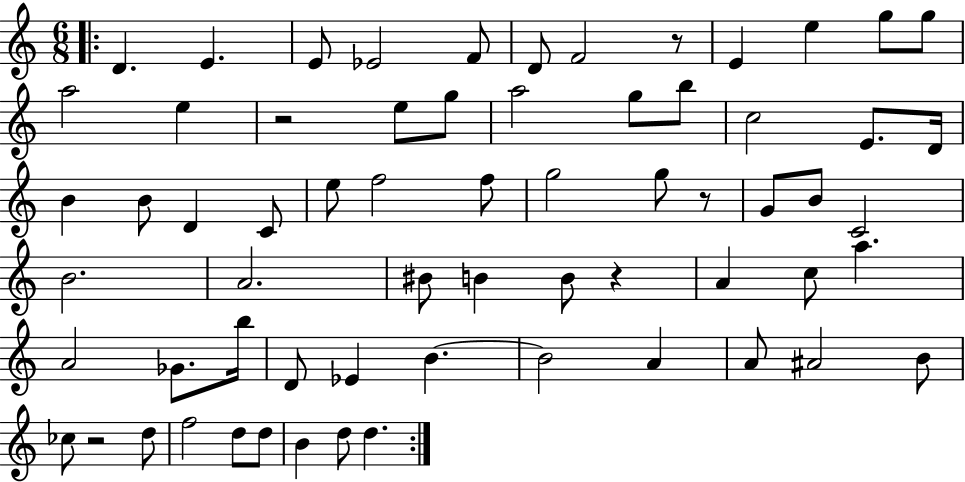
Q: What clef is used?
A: treble